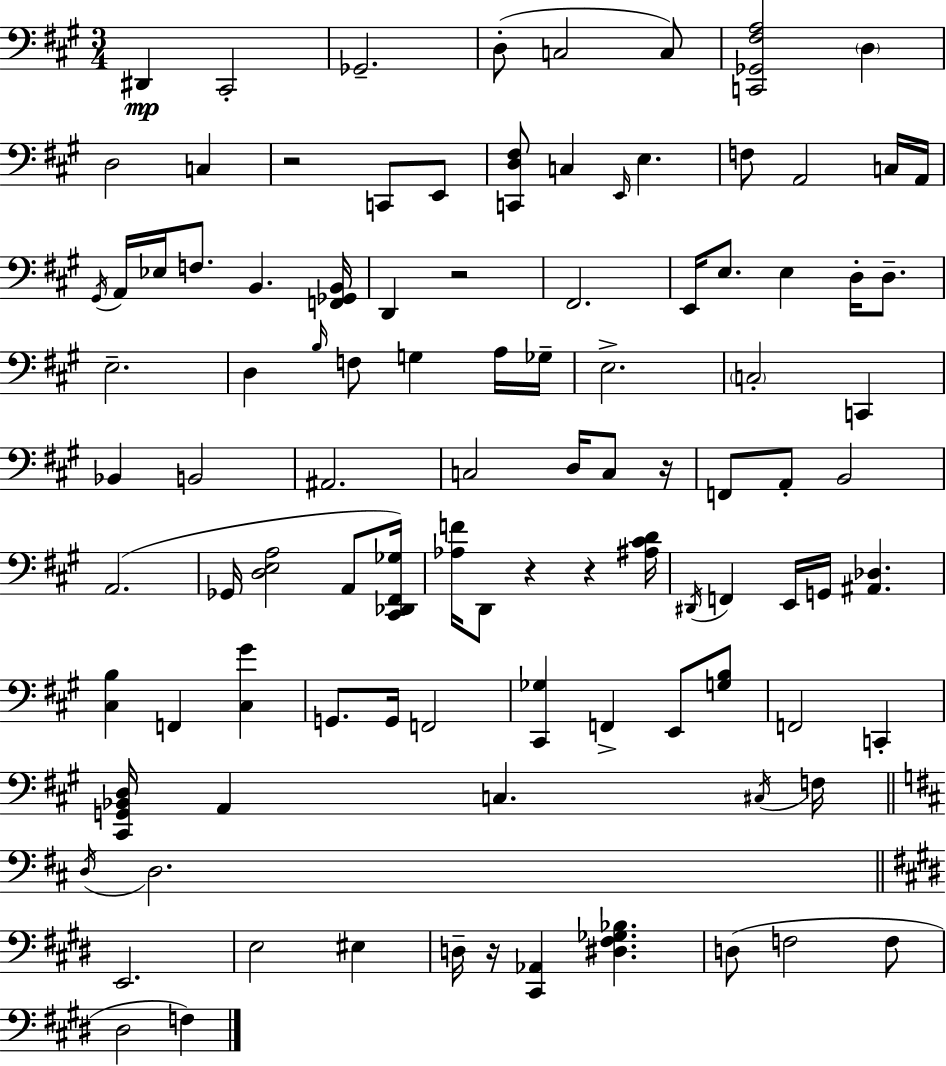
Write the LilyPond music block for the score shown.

{
  \clef bass
  \numericTimeSignature
  \time 3/4
  \key a \major
  dis,4\mp cis,2-. | ges,2.-- | d8-.( c2 c8) | <c, ges, fis a>2 \parenthesize d4 | \break d2 c4 | r2 c,8 e,8 | <c, d fis>8 c4 \grace { e,16 } e4. | f8 a,2 c16 a,16 | \break \acciaccatura { gis,16 } a,16 ees16 f8. b,4. <f, ges, b,>16 | d,4 r2 | fis,2. | e,16 e8. e4 d16-. d8.-- | \break e2.-- | d4 \grace { b16 } f8 g4 a16 ges16-- | e2.-> | \parenthesize c2-. c,4 | \break bes,4 b,2 | ais,2. | c2 d16 c8 r16 | f,8 a,8-. b,2 | \break a,2.( | ges,16 <d e a>2 a,8 <cis, des, fis, ges>16) | <aes f'>16 d,8 r4 r4 <ais cis' d'>16 | \acciaccatura { dis,16 } f,4 e,16 g,16 <ais, des>4. | \break <cis b>4 f,4 <cis gis'>4 | g,8. g,16 f,2 | <cis, ges>4 f,4-> e,8 <g b>8 | f,2 c,4-. | \break <cis, g, bes, d>16 a,4 c4. \acciaccatura { cis16 } f16 | \bar "||" \break \key b \minor \acciaccatura { d16 } d2. | \bar "||" \break \key e \major e,2. | e2 eis4 | d16-- r16 <cis, aes,>4 <dis fis ges bes>4. | d8( f2 f8 | \break dis2 f4) | \bar "|."
}